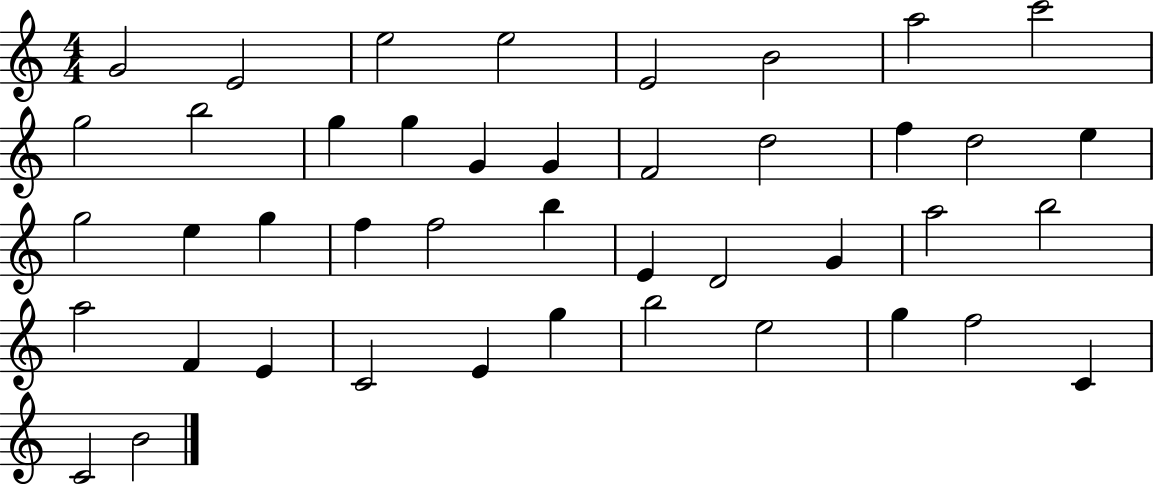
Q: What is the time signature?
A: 4/4